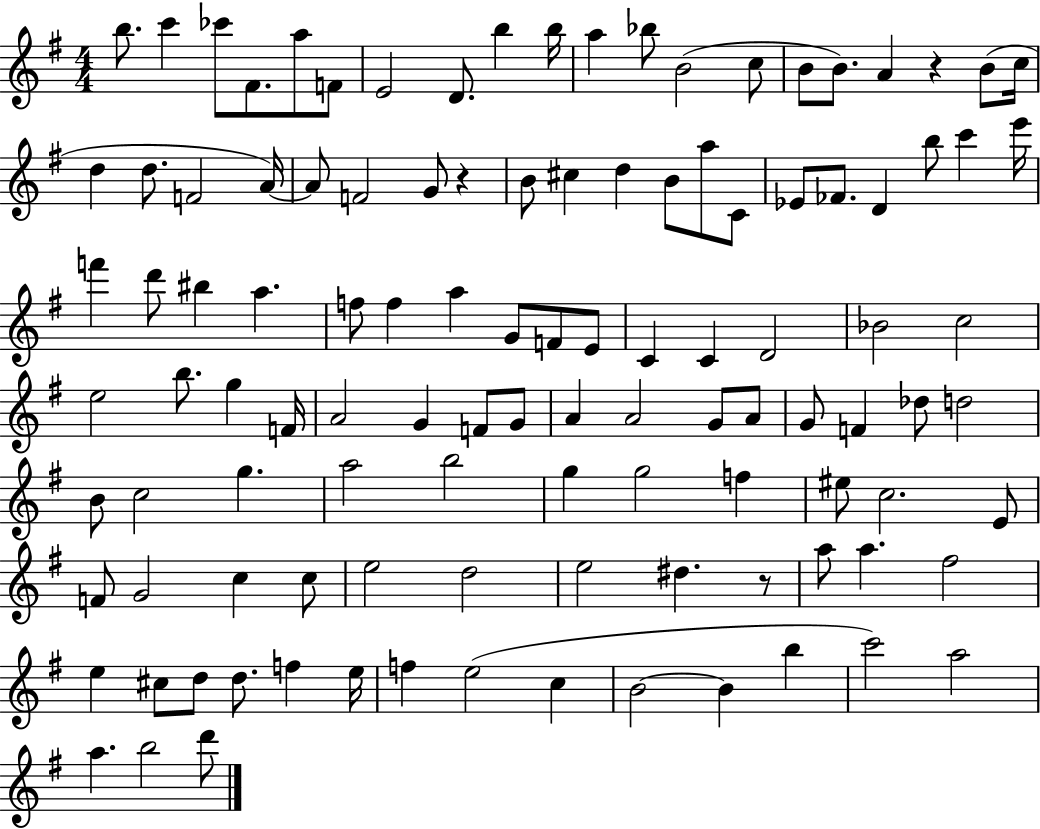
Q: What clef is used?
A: treble